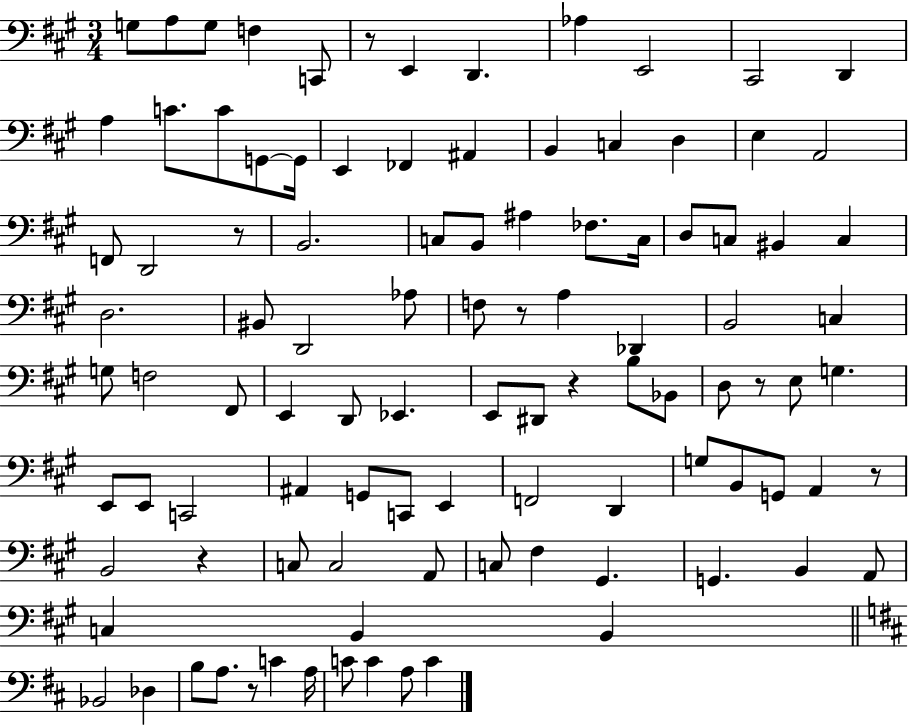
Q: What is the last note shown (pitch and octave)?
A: C4